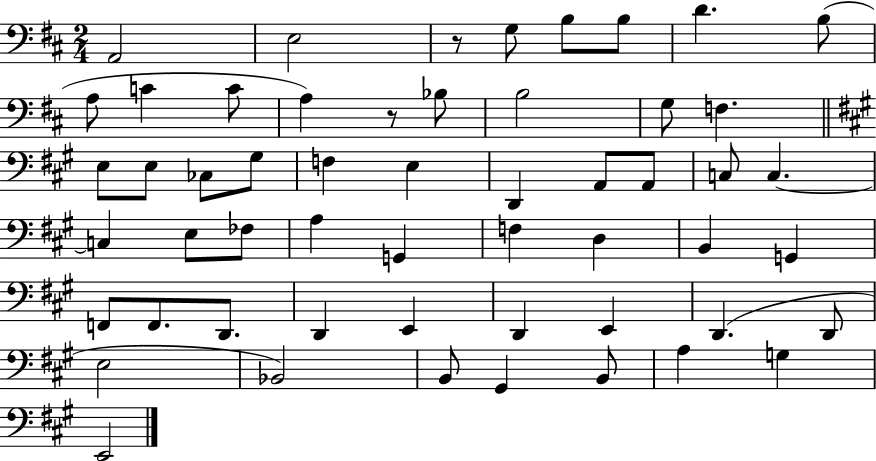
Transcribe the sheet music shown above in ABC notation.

X:1
T:
M:2/4
L:1/8
K:D clef=bass
A,,4 | E,4 | z G, B, B, | D3 (B, |
A, =C2 =C | A,2) z _B, | B,4 | G, =F,3 ||
K:A clef=bass
E, E, _C, G, | =F,2 E,2 | D,,2 A,, A,, | =C, =C,3- |
=C,2 E, _F, | A,2 =G,,2 | =F,2 D,2 | B,,2 =G,,2 |
=F,, =F,,3/2 D,,3/2 | D,,2 E,,2 | D,,2 E,,2 | (D,,3 D,, |
E,4 | _B,,4) | B,, G,,2 B,, | A,2 =G,2 |
E,,4 |]